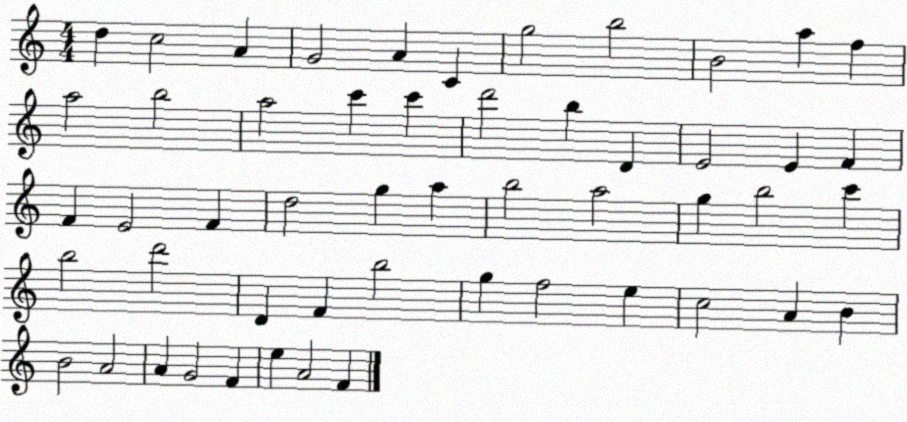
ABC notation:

X:1
T:
M:4/4
L:1/8
K:C
d2 c4 A2 | G4 A2 C2 | g4 b4 | B4 a2 f2 |
a4 b4 | a4 c'2 c'2 | d'4 b2 D2 | E4 E2 F2 |
F2 E4 F2 | d4 g2 a2 | b4 a4 | g2 b4 c'2 |
b4 d'4 | D2 F2 b4 | g2 f4 e2 | c4 A2 B2 |
B4 A4 | A2 G4 F2 | e2 A4 F2 |]